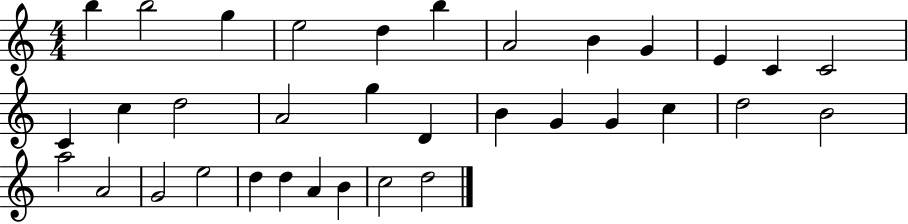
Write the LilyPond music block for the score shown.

{
  \clef treble
  \numericTimeSignature
  \time 4/4
  \key c \major
  b''4 b''2 g''4 | e''2 d''4 b''4 | a'2 b'4 g'4 | e'4 c'4 c'2 | \break c'4 c''4 d''2 | a'2 g''4 d'4 | b'4 g'4 g'4 c''4 | d''2 b'2 | \break a''2 a'2 | g'2 e''2 | d''4 d''4 a'4 b'4 | c''2 d''2 | \break \bar "|."
}